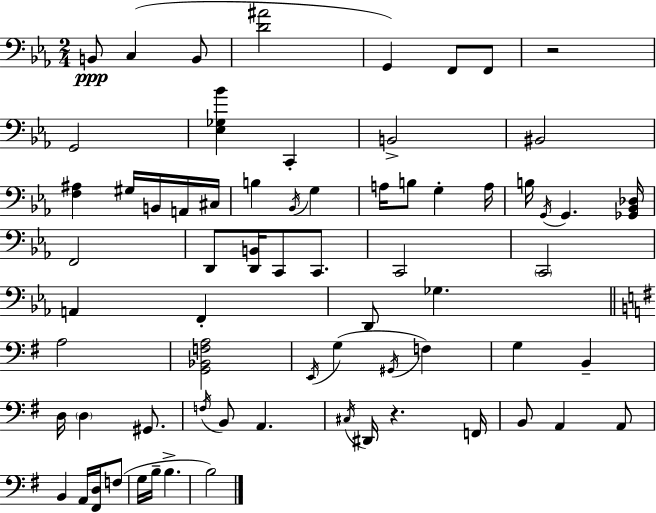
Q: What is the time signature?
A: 2/4